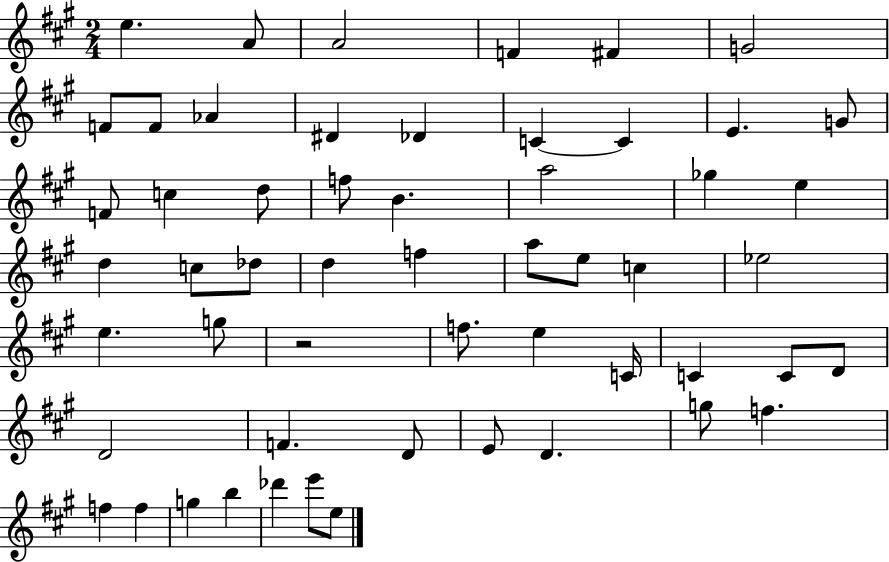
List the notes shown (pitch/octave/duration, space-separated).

E5/q. A4/e A4/h F4/q F#4/q G4/h F4/e F4/e Ab4/q D#4/q Db4/q C4/q C4/q E4/q. G4/e F4/e C5/q D5/e F5/e B4/q. A5/h Gb5/q E5/q D5/q C5/e Db5/e D5/q F5/q A5/e E5/e C5/q Eb5/h E5/q. G5/e R/h F5/e. E5/q C4/s C4/q C4/e D4/e D4/h F4/q. D4/e E4/e D4/q. G5/e F5/q. F5/q F5/q G5/q B5/q Db6/q E6/e E5/e